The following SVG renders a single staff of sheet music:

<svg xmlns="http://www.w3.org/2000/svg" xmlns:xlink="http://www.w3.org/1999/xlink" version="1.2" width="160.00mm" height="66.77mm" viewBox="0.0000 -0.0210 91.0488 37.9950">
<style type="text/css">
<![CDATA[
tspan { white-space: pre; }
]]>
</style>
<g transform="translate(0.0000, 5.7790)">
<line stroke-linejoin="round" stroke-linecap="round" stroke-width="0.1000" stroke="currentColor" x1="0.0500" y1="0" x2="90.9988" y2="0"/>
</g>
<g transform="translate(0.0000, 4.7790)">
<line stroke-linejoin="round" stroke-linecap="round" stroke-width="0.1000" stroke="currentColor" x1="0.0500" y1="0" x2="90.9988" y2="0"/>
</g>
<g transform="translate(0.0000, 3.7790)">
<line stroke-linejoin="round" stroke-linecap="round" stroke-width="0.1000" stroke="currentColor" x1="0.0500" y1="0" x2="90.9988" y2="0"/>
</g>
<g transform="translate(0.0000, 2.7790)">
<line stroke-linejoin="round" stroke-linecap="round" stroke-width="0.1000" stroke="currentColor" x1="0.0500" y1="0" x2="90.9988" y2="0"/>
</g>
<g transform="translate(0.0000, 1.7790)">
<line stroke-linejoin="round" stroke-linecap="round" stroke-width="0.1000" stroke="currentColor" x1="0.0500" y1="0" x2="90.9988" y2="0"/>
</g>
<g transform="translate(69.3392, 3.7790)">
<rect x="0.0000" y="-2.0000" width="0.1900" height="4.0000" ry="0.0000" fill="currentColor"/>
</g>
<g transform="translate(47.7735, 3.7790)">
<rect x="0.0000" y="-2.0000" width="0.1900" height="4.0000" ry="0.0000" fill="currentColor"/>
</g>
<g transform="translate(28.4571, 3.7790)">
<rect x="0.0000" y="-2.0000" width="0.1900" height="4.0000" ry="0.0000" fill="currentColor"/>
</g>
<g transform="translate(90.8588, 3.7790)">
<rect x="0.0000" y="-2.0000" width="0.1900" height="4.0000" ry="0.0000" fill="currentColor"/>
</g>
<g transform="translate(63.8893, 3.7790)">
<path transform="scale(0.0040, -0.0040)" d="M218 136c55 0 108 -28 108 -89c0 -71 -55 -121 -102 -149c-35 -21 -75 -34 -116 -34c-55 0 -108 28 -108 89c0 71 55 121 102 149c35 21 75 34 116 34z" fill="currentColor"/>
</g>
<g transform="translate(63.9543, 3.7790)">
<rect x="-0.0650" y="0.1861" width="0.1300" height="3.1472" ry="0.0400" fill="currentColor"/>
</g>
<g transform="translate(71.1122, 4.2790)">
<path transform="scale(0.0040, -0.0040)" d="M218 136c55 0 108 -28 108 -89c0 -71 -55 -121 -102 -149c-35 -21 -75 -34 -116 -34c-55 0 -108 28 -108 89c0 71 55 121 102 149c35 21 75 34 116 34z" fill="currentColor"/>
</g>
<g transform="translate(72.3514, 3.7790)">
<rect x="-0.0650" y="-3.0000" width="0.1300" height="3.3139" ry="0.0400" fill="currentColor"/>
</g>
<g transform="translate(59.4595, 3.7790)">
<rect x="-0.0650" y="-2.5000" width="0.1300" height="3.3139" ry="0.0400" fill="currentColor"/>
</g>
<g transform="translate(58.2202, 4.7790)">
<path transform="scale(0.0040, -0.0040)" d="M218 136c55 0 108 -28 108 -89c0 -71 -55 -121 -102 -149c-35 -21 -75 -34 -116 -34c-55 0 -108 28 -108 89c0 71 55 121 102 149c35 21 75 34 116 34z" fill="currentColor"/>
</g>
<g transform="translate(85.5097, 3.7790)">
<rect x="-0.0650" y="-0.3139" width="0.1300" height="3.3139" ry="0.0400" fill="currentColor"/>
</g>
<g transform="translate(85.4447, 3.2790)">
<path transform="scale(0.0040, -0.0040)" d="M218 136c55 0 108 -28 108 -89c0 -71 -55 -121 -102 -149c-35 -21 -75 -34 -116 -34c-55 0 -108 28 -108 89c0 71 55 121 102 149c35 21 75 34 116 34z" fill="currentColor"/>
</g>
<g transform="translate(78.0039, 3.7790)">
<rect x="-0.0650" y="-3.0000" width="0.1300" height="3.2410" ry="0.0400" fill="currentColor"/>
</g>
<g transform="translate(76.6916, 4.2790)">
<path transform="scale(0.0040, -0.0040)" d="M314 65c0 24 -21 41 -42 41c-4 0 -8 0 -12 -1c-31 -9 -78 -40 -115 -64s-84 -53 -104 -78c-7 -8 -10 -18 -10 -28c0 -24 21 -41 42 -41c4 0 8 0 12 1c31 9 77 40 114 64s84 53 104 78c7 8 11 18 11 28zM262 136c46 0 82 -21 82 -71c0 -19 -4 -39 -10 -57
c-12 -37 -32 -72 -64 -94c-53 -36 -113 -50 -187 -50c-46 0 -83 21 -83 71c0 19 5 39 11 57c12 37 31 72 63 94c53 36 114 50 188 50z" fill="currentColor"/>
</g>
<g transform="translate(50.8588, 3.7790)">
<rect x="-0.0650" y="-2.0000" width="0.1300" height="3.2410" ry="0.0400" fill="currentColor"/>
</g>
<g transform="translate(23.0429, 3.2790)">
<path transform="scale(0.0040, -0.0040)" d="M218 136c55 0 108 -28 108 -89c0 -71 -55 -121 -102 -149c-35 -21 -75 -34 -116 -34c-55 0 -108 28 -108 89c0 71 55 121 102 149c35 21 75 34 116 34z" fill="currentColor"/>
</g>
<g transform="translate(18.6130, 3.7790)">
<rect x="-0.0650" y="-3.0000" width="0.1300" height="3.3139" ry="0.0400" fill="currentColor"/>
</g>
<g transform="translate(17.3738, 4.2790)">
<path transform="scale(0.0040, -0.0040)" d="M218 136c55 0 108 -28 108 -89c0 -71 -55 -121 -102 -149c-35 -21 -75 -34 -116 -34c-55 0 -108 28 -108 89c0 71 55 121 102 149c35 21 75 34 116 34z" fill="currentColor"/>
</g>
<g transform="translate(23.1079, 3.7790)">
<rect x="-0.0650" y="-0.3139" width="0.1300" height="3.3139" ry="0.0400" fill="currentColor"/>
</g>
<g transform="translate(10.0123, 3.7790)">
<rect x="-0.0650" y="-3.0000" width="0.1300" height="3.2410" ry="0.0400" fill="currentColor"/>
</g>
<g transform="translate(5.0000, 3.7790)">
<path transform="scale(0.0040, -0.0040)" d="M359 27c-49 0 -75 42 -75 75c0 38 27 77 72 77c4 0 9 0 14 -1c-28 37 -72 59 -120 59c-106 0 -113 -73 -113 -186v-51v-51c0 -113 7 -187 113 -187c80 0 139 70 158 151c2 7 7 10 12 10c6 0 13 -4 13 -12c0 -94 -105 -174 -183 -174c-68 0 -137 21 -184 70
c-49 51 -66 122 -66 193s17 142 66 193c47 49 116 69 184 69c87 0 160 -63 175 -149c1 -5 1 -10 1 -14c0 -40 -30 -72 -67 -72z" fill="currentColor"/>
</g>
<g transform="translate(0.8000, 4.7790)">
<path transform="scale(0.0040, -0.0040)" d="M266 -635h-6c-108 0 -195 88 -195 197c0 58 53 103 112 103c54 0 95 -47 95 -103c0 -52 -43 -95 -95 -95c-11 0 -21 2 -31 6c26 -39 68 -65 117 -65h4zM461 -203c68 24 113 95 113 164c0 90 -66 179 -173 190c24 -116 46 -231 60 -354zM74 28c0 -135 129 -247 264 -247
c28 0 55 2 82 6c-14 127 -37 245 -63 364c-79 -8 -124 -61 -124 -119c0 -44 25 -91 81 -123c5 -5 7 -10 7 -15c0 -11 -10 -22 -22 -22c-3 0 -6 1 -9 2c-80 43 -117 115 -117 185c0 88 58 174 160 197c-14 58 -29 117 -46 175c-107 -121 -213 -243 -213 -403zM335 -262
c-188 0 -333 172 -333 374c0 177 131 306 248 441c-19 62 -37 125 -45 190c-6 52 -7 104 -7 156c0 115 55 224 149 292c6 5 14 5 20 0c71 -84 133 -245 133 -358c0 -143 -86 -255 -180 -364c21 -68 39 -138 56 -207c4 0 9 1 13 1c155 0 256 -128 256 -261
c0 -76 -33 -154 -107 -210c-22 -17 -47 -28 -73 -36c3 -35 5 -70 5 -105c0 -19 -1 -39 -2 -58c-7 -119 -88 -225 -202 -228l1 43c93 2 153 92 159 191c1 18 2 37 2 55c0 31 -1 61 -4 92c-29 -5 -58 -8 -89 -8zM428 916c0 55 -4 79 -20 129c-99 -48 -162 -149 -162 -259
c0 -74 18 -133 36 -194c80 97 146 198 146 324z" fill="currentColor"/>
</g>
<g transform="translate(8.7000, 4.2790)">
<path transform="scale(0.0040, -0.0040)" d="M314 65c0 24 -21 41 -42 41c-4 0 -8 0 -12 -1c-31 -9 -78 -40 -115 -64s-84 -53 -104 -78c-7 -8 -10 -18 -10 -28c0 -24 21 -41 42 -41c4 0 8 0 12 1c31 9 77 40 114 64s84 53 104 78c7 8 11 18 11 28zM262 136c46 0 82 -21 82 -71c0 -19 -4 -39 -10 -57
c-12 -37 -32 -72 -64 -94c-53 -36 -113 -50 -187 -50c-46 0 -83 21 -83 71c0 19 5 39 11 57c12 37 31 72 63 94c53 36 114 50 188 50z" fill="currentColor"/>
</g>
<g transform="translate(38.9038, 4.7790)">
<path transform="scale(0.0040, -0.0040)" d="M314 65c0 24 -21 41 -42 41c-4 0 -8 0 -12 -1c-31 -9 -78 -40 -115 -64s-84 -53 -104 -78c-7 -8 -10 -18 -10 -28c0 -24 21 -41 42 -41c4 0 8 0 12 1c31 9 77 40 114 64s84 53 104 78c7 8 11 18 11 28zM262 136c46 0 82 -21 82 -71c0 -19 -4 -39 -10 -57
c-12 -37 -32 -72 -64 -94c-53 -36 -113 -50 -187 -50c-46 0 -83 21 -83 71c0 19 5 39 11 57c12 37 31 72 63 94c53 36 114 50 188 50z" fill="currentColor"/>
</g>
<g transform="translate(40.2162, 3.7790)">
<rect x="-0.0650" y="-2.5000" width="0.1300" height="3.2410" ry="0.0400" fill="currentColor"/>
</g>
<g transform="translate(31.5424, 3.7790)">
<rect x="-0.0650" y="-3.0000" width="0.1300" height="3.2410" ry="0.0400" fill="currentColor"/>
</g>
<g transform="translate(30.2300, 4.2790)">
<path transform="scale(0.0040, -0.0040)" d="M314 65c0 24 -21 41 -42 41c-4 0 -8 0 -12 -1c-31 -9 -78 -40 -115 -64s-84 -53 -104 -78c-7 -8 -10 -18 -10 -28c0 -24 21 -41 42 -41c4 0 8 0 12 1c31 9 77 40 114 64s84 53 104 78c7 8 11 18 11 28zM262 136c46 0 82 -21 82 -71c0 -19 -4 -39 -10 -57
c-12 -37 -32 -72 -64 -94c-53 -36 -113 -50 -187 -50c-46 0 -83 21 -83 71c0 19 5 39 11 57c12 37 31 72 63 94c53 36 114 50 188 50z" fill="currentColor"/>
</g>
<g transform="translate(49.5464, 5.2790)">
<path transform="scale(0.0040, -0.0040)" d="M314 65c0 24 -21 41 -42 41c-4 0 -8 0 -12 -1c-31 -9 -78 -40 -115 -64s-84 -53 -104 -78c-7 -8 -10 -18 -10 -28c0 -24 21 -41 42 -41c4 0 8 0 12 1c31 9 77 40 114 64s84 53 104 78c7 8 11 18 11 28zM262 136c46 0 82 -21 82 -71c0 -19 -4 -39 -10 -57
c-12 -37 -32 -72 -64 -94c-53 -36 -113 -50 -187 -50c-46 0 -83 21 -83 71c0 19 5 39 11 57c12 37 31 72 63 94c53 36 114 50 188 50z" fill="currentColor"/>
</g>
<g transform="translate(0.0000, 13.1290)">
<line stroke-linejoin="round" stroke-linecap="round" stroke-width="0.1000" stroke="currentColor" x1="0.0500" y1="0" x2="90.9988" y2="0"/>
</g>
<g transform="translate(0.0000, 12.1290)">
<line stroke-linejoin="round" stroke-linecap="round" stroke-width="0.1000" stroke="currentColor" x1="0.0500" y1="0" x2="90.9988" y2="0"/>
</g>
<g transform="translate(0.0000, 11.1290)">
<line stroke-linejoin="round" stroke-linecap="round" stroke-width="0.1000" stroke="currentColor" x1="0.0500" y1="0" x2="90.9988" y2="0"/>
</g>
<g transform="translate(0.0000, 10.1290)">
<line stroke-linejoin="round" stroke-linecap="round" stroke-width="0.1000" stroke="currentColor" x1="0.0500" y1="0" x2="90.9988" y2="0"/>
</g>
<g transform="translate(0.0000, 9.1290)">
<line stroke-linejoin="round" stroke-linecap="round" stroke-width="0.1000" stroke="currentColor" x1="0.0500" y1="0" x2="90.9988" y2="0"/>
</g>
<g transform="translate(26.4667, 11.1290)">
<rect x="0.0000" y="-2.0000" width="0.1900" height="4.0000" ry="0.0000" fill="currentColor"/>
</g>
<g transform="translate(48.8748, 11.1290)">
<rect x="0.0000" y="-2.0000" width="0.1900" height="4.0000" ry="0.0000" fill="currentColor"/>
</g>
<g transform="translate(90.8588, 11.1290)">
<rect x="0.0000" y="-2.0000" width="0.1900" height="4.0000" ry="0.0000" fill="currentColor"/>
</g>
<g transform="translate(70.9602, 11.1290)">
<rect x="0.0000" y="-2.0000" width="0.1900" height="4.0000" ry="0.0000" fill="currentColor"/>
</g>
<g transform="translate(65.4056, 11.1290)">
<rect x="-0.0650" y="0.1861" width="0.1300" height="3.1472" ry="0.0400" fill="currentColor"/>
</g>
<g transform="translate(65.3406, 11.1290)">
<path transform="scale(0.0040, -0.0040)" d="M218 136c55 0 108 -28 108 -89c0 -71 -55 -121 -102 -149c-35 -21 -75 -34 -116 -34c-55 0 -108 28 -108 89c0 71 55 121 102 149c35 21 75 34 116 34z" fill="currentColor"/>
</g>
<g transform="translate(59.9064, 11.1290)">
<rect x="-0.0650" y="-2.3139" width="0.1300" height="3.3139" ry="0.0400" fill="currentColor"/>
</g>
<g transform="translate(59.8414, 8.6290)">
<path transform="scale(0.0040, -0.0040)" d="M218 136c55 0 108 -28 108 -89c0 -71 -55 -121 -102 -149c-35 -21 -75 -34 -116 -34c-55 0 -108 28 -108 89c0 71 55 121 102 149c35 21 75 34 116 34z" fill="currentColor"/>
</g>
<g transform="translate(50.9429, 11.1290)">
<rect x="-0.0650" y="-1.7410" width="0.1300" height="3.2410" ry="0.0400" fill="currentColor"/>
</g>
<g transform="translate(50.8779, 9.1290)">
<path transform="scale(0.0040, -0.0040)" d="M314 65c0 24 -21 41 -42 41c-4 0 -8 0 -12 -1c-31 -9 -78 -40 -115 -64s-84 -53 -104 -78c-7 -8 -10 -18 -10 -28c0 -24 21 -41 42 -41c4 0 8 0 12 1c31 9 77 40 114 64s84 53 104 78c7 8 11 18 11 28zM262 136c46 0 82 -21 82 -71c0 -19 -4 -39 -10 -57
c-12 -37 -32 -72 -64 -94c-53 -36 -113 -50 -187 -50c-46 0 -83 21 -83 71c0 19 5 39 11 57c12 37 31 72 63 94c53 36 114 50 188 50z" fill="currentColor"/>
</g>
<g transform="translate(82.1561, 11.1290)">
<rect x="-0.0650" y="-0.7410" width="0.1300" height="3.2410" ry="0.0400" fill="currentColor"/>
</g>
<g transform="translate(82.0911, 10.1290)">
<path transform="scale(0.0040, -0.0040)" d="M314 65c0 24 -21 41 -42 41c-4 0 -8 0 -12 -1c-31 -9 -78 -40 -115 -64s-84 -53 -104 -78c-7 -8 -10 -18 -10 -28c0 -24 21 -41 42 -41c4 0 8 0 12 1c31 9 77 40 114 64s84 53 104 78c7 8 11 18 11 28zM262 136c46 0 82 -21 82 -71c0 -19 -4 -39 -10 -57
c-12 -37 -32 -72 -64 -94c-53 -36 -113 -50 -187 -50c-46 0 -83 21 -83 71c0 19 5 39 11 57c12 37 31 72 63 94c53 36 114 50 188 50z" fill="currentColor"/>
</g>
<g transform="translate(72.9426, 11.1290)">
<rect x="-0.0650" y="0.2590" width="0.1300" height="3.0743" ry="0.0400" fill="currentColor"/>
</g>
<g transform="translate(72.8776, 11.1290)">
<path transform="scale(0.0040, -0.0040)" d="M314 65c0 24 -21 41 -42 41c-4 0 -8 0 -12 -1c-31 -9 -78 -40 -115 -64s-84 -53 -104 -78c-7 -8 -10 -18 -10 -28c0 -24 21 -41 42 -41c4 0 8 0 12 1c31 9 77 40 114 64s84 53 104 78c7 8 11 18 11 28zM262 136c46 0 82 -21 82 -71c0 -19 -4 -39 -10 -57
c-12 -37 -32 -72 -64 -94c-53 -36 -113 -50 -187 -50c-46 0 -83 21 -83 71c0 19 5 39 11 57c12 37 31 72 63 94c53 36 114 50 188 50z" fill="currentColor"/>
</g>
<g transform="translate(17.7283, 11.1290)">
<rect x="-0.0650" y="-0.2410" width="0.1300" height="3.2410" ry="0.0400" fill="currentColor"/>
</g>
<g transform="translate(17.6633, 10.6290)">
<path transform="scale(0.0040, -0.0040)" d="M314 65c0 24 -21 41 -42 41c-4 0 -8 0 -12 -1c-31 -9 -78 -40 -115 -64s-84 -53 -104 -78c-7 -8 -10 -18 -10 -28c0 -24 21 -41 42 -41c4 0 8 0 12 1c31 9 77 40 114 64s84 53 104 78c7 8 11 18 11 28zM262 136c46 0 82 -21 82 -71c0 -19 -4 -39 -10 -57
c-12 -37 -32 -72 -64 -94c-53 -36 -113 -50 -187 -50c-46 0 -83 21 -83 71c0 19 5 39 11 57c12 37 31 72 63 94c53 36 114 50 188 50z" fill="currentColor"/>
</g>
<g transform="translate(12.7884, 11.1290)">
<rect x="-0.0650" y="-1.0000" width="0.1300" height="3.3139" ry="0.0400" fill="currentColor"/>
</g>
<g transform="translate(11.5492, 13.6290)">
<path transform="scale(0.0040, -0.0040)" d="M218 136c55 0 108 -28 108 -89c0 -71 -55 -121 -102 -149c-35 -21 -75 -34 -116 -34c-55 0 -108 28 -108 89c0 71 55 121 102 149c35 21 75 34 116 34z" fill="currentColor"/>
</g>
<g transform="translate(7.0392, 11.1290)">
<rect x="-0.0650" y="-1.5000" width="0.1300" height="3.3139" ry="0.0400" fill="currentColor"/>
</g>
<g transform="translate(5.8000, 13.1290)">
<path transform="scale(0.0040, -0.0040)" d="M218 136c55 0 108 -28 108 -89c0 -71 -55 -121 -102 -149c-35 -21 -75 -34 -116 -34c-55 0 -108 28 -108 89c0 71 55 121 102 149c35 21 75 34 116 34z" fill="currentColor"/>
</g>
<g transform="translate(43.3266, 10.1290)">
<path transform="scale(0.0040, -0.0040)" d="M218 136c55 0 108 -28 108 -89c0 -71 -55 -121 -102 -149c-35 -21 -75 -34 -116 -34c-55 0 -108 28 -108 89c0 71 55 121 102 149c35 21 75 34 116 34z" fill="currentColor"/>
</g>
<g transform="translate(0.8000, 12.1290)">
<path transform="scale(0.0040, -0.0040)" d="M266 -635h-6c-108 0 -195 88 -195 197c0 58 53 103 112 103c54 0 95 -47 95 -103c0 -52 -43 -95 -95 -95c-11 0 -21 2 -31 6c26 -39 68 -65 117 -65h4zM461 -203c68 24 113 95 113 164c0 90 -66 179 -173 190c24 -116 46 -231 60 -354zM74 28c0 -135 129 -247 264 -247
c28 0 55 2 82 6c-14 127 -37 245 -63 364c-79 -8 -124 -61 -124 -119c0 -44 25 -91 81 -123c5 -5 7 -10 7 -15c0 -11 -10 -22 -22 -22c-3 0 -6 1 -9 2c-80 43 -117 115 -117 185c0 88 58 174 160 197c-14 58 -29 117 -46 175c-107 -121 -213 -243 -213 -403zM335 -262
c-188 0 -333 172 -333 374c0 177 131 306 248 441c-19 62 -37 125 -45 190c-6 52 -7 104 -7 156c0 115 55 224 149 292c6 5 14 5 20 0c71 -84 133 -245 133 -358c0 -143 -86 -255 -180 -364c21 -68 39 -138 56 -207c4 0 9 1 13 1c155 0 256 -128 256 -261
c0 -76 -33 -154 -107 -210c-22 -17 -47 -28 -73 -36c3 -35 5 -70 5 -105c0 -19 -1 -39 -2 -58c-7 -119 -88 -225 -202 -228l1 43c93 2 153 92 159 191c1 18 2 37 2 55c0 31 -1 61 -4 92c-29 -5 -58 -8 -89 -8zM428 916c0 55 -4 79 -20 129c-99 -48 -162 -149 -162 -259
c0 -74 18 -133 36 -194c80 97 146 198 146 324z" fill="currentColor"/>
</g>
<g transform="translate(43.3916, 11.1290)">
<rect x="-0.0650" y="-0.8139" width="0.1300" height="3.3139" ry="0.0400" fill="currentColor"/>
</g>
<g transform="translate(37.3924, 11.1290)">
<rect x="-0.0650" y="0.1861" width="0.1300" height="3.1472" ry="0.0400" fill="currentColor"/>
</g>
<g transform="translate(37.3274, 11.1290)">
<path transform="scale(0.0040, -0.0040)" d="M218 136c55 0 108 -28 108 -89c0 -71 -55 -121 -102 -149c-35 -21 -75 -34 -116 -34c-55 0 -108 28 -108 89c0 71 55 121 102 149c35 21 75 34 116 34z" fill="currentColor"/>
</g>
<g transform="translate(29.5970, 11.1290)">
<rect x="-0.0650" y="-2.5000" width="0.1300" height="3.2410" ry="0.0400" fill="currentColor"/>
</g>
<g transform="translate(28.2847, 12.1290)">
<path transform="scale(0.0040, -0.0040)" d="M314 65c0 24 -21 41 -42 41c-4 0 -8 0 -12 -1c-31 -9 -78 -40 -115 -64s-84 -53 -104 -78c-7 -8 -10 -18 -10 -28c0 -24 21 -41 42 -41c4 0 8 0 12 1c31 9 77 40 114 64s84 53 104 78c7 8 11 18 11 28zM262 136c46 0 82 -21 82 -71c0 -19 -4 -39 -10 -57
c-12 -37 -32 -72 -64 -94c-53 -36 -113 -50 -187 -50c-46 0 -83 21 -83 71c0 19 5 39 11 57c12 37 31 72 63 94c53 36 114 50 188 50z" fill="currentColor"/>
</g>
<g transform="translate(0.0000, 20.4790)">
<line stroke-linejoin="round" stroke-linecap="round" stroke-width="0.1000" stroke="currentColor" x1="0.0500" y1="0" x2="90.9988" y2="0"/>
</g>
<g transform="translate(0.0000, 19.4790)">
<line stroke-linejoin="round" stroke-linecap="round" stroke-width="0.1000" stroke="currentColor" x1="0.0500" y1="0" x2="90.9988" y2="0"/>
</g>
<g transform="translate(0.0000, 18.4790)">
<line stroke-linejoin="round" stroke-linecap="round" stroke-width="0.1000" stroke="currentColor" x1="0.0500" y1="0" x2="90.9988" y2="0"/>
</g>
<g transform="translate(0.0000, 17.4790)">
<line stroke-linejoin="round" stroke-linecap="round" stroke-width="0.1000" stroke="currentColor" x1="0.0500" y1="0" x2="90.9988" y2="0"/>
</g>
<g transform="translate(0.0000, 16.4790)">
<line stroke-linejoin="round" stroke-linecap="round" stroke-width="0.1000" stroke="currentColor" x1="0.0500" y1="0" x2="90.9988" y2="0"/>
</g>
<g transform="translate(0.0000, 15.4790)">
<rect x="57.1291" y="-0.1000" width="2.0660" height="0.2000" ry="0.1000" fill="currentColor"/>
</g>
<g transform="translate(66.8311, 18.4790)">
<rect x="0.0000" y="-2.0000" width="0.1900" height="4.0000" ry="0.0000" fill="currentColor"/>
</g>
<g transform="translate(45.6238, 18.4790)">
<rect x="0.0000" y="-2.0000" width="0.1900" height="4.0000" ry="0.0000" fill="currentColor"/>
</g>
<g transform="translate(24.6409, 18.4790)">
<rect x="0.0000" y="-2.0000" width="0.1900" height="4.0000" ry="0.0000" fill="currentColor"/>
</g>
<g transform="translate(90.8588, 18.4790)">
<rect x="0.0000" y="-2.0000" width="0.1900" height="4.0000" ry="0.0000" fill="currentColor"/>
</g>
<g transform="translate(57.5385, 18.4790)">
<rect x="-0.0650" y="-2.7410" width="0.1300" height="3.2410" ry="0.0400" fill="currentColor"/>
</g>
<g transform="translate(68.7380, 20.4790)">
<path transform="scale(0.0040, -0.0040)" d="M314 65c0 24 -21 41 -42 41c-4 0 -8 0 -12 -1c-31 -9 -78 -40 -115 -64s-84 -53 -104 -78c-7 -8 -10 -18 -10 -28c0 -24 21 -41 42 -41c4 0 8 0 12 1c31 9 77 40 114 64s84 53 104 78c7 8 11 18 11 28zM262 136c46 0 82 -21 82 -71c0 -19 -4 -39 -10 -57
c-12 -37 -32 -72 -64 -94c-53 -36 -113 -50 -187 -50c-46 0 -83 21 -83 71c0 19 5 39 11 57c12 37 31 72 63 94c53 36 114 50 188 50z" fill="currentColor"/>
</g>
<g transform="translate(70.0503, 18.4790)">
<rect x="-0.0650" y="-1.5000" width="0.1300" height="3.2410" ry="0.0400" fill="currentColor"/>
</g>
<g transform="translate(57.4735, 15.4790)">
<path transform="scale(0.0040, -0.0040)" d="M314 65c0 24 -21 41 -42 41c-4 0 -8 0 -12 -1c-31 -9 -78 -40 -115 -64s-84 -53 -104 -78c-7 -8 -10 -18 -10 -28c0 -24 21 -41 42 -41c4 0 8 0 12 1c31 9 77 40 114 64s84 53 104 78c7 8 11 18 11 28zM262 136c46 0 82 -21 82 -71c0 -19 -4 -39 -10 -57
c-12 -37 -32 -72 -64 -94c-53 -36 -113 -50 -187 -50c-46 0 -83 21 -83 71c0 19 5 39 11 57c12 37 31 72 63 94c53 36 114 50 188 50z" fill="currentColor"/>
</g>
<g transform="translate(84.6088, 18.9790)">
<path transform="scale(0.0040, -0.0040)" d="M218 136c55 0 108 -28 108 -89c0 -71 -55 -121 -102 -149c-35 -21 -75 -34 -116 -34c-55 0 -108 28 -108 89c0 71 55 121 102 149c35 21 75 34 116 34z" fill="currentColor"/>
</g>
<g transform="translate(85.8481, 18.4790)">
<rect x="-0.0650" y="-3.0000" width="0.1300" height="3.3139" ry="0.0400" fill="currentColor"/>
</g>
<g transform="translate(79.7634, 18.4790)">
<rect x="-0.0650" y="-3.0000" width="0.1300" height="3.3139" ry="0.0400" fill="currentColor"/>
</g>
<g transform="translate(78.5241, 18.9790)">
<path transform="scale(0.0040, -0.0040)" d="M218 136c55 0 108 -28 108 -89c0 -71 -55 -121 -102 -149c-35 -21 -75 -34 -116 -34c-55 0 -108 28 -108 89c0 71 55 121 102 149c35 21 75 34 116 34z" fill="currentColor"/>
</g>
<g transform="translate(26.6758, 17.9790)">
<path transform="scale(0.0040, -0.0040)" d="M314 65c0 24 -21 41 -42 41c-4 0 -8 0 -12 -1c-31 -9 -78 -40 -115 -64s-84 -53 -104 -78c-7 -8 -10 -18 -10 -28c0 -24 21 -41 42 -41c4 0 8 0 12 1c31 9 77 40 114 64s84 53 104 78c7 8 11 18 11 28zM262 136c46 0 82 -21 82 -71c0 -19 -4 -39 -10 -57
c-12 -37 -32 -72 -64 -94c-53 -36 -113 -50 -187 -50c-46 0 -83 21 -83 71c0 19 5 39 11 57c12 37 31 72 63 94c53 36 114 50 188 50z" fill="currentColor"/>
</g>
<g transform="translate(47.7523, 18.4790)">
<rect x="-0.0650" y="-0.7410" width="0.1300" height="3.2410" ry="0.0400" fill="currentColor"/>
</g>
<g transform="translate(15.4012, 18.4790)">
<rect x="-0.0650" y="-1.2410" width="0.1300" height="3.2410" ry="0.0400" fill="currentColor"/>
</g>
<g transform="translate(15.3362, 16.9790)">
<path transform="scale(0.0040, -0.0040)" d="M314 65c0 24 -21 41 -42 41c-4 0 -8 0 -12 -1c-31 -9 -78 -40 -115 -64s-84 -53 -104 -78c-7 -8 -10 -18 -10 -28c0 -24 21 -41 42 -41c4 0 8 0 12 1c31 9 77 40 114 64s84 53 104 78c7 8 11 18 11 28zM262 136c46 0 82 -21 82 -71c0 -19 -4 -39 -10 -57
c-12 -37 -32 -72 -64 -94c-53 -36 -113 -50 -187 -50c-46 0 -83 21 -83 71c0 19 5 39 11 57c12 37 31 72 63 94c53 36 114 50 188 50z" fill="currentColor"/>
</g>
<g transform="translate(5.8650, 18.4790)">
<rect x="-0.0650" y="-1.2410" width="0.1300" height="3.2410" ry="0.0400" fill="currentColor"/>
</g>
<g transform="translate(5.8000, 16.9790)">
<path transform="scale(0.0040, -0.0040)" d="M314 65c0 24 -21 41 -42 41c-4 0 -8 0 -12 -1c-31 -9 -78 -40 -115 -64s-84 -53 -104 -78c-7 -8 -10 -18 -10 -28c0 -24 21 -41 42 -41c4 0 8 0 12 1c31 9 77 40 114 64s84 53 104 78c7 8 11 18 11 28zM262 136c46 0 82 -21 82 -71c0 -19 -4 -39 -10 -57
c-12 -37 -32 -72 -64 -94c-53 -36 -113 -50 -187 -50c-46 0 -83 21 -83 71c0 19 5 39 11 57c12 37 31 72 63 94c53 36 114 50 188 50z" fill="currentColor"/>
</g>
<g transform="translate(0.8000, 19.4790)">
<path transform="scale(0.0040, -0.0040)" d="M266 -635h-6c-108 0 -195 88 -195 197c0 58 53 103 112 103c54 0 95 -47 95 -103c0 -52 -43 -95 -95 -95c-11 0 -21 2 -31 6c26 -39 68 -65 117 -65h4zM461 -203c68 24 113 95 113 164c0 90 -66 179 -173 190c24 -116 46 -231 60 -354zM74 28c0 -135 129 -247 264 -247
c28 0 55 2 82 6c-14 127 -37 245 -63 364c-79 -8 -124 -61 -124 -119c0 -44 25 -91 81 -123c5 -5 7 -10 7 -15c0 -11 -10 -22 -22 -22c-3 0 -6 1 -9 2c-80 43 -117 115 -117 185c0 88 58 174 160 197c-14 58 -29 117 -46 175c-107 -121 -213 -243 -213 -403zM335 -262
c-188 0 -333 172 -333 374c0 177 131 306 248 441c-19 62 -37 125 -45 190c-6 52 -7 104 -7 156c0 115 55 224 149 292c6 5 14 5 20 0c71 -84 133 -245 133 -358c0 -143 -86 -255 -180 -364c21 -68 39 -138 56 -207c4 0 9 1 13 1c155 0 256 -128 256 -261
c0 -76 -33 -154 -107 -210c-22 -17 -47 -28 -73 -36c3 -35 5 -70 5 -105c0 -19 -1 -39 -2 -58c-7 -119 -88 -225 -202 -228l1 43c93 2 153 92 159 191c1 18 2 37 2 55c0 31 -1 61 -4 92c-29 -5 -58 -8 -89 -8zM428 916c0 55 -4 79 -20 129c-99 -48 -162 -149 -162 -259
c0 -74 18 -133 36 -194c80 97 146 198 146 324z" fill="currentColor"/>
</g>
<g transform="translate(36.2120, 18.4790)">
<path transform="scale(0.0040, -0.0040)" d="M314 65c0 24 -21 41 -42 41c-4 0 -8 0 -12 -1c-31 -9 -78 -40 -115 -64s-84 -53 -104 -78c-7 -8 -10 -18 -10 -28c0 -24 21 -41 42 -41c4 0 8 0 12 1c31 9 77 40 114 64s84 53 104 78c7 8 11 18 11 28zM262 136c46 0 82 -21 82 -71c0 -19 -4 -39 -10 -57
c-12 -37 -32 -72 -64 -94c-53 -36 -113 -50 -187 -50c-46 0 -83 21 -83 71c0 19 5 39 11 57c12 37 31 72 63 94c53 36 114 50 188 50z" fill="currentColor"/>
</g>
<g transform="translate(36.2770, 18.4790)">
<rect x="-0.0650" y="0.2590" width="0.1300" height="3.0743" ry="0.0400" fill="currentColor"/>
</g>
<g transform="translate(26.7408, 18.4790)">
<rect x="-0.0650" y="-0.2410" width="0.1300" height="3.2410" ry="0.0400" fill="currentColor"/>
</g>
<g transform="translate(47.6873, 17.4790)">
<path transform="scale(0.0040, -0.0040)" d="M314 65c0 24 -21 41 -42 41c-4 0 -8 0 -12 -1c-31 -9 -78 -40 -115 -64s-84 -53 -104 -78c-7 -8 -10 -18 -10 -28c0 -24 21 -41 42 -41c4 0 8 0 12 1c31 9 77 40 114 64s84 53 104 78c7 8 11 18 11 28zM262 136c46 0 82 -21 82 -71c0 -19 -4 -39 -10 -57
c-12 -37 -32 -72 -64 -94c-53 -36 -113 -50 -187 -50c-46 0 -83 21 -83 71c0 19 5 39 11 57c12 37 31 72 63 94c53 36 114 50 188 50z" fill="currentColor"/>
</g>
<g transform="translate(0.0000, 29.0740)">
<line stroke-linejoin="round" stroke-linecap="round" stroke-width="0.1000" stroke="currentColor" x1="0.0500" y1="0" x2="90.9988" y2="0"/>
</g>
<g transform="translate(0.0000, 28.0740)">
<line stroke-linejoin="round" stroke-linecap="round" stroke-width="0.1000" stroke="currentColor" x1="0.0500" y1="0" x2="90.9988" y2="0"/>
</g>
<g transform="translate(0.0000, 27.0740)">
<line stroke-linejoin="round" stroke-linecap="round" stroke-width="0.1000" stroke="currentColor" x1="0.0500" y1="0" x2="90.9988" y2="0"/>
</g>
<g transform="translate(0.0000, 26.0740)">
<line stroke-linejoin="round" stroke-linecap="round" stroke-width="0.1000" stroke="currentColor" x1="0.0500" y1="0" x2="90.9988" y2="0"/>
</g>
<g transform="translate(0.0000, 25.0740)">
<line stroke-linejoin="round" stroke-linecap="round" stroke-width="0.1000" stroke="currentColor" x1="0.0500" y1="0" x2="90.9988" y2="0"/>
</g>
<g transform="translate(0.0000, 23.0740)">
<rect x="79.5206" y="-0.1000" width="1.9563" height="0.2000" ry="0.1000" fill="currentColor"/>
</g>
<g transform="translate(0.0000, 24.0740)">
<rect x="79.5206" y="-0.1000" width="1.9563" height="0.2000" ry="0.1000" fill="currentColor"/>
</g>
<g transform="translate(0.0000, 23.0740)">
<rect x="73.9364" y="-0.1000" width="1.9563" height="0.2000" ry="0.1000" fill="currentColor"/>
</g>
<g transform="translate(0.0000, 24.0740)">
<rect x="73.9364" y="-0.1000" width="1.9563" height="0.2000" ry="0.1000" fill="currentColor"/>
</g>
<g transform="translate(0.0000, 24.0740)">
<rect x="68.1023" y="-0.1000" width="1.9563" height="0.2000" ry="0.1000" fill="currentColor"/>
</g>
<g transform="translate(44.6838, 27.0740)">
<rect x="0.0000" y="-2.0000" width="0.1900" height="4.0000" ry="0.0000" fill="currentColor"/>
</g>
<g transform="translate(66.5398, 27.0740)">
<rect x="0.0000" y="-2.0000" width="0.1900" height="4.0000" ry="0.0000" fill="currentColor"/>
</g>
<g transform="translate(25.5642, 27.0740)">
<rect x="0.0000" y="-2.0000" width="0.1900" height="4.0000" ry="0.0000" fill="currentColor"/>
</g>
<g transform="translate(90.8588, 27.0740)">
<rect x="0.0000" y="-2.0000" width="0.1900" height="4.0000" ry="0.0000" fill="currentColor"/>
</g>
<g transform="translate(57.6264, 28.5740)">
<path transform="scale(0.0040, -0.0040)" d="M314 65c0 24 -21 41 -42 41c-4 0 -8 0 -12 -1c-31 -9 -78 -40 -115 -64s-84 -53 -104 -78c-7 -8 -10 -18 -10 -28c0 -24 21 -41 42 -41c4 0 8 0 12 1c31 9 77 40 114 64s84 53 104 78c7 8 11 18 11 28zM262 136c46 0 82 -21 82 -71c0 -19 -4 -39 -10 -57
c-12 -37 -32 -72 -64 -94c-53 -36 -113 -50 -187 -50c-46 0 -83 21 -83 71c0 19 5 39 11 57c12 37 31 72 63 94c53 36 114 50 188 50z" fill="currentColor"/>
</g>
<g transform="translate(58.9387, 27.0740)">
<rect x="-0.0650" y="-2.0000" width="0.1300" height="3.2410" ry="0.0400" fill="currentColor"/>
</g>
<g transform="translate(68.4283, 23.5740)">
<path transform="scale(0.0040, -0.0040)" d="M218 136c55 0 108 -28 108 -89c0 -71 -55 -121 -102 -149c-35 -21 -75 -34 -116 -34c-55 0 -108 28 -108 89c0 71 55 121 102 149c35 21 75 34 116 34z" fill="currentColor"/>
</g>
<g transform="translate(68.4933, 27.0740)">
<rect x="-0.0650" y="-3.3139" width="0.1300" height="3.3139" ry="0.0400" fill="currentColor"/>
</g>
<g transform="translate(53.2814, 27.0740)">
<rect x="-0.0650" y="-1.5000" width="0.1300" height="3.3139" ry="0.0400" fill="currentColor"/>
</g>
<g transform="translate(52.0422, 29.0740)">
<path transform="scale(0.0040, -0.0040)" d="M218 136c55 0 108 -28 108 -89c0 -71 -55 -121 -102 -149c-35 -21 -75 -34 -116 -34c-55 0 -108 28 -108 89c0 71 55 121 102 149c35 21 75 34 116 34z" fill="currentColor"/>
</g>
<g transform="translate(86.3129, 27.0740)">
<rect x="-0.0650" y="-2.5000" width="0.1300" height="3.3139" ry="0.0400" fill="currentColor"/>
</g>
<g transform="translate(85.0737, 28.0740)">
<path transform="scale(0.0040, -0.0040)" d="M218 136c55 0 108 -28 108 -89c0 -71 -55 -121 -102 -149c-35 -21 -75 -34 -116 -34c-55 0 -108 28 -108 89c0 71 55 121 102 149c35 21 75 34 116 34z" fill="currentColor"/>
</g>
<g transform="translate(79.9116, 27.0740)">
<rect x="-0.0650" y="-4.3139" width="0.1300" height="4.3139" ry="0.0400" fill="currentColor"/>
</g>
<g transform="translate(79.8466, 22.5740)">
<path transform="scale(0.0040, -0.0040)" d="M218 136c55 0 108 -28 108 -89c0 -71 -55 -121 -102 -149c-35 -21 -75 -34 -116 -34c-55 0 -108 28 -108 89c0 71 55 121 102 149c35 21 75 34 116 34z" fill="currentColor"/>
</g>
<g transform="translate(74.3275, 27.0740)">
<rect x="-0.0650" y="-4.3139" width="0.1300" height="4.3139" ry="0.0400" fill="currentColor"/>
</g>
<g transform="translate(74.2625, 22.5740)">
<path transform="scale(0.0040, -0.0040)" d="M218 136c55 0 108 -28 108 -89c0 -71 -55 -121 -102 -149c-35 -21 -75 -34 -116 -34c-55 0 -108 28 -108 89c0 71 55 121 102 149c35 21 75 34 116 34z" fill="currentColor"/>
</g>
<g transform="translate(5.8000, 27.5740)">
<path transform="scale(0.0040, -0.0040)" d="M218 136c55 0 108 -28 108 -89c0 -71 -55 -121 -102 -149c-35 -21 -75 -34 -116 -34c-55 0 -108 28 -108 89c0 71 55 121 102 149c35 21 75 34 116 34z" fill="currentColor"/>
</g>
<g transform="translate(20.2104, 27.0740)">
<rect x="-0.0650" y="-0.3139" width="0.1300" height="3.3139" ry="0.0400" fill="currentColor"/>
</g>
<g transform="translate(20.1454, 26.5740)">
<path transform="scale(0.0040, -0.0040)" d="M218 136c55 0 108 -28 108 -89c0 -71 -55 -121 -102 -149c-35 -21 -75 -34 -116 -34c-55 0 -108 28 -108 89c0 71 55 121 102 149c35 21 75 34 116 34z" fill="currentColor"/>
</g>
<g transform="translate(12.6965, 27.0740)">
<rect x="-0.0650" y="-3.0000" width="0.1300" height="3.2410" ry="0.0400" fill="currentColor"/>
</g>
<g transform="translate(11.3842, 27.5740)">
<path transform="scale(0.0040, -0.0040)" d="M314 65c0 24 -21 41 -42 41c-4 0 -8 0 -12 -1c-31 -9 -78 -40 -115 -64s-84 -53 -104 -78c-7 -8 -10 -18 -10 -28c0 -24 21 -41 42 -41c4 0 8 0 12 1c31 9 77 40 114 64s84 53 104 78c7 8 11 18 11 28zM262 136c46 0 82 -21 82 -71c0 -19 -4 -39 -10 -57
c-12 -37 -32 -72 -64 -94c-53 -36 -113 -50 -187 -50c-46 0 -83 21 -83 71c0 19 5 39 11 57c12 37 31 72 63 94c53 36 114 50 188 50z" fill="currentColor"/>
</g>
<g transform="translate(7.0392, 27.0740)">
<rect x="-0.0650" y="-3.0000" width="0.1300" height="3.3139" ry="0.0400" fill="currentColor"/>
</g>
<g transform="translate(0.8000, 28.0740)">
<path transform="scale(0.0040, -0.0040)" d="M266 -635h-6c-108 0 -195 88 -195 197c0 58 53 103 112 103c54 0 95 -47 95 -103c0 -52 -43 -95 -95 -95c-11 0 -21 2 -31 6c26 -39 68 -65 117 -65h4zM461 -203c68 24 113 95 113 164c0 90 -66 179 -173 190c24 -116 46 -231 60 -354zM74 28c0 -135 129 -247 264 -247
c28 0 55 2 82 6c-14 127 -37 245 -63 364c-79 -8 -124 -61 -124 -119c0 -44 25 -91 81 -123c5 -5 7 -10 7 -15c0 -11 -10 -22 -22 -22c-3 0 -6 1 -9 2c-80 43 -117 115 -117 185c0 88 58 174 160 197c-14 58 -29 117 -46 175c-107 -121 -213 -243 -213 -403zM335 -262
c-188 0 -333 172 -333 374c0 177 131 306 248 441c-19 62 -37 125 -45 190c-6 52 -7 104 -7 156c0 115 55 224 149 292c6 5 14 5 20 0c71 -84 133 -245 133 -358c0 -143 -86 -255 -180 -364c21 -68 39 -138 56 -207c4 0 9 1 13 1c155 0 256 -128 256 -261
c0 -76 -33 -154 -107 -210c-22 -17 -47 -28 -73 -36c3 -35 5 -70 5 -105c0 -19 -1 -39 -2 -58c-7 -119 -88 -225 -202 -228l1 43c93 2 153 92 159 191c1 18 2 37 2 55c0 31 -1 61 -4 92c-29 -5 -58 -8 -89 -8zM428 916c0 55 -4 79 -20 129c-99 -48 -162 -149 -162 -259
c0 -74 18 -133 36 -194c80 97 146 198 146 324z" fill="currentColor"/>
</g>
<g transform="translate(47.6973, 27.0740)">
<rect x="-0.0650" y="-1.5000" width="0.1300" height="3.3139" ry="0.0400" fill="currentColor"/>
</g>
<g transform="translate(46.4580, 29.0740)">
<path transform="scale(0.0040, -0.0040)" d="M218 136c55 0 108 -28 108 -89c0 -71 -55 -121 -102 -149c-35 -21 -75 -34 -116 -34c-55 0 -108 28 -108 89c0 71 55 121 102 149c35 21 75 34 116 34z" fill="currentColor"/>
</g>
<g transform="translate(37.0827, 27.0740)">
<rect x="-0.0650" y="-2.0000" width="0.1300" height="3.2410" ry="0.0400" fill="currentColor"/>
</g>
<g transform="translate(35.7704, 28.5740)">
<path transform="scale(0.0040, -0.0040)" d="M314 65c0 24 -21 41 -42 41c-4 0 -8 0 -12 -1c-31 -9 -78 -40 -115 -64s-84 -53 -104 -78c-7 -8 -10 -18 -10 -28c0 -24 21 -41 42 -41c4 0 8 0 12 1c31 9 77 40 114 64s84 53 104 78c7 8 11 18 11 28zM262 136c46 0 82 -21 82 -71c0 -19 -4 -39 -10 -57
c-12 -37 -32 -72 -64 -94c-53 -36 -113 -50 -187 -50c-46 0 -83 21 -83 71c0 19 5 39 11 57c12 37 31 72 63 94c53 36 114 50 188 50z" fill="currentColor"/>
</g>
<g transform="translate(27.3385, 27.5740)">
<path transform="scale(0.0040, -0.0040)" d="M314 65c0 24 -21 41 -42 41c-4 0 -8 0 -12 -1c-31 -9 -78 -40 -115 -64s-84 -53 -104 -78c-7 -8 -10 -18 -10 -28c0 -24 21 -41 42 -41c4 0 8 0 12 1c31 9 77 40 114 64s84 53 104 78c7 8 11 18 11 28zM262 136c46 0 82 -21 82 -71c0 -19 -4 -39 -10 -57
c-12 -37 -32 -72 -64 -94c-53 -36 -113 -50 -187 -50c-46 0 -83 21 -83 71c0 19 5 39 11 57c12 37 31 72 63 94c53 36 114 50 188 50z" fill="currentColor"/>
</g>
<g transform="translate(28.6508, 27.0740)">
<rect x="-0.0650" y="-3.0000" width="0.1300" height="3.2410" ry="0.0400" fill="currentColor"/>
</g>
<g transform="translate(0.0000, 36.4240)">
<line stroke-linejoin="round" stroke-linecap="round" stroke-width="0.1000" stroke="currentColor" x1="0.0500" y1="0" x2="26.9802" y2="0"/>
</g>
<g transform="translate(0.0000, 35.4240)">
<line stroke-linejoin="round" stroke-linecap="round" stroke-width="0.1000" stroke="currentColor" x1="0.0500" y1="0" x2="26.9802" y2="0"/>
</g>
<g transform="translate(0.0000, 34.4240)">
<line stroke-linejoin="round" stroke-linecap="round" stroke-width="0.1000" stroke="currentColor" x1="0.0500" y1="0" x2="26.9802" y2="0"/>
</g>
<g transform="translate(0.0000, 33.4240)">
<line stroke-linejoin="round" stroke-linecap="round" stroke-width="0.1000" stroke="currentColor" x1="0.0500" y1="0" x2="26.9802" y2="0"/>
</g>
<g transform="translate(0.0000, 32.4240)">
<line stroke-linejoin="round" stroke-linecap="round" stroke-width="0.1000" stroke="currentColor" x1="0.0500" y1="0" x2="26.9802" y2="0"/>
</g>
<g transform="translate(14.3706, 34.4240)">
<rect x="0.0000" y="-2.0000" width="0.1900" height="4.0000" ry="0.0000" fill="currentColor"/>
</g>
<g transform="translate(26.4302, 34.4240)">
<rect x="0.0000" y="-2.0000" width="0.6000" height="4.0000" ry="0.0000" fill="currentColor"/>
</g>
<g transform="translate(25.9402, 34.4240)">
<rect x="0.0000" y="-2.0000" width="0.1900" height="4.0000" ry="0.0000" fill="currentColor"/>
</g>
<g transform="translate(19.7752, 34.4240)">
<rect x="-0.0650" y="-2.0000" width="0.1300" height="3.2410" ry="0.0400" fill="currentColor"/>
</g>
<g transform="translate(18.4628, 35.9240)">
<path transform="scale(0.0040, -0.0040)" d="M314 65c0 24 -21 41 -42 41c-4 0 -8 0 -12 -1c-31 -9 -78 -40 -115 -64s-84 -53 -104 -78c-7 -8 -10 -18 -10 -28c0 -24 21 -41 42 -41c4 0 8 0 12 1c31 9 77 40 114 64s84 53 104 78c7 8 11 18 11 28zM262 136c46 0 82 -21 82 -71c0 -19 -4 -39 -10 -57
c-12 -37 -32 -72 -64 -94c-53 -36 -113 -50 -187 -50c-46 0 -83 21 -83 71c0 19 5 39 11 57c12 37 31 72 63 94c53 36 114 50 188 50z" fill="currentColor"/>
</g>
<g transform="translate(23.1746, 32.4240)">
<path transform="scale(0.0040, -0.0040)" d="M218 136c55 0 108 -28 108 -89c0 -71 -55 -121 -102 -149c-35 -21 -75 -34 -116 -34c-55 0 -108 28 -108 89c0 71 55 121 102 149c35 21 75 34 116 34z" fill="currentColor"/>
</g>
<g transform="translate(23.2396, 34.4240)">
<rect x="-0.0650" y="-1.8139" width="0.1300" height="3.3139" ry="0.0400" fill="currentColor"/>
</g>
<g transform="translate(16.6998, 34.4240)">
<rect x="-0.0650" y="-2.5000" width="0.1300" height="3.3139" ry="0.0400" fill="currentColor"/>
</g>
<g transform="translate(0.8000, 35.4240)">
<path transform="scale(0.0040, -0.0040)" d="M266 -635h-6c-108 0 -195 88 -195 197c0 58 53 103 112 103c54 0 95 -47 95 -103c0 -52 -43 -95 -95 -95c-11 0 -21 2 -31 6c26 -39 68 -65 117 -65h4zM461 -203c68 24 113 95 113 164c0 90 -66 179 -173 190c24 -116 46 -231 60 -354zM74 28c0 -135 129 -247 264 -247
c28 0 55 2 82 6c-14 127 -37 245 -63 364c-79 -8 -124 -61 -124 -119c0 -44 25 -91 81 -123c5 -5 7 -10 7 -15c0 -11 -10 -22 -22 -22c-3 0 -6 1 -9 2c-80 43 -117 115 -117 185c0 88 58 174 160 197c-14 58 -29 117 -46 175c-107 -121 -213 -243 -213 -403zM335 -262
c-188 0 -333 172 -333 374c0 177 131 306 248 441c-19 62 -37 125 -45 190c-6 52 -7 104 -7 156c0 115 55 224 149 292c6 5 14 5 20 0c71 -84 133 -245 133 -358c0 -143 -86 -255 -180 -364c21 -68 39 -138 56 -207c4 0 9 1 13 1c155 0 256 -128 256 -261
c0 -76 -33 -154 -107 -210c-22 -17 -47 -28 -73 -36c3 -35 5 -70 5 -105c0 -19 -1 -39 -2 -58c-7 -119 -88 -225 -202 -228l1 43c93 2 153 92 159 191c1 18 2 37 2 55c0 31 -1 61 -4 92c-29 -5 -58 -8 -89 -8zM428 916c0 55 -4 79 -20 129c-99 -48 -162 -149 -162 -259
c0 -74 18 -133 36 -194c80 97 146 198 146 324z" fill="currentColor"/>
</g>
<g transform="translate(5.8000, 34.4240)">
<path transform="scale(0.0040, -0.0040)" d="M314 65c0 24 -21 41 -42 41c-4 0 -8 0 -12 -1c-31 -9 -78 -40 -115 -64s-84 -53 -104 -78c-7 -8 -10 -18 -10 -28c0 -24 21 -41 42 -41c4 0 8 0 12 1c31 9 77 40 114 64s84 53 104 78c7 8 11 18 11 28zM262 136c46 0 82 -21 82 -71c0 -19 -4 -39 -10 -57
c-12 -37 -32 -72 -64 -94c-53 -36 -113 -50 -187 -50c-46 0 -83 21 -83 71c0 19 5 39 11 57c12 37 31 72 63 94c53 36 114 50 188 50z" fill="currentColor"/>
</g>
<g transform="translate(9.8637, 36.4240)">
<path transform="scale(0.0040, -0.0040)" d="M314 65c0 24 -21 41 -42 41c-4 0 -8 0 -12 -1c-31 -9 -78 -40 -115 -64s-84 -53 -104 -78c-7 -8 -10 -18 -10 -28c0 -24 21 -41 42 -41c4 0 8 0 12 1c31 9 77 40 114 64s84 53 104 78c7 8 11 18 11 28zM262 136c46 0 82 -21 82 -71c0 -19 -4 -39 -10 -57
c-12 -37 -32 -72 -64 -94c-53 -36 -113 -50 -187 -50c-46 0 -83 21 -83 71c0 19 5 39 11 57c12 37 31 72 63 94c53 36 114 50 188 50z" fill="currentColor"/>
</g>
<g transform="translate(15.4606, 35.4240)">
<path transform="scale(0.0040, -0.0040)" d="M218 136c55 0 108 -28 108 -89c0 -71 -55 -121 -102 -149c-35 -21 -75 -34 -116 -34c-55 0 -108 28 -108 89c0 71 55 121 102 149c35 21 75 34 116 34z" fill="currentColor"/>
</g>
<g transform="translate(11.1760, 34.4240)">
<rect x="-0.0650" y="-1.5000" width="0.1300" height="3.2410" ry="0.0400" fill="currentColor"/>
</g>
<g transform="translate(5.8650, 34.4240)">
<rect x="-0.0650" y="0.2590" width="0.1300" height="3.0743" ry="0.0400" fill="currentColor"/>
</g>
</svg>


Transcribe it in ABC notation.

X:1
T:
M:C
L:1/8
K:C
A4 A2 c2 | A4 G4 | F4 G2 B2 | A2 A4 c2 |
E2 D2 c4 | G4 B2 d2 | f4 g2 B2 | B4 d4 |
e4 e4 | c4 B4 | d4 a4 | E4 A2 A2 |
A2 A4 c2 | A4 F4 | E2 E2 F4 | b2 d'2 d'2 G2 |
B4 E4 | G2 F4 f2 |]